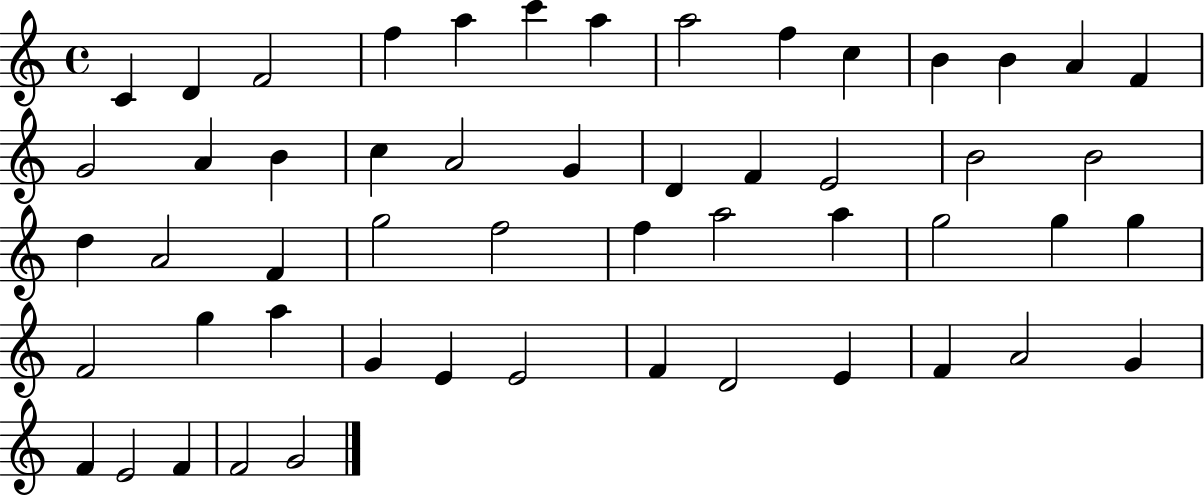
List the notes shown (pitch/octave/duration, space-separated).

C4/q D4/q F4/h F5/q A5/q C6/q A5/q A5/h F5/q C5/q B4/q B4/q A4/q F4/q G4/h A4/q B4/q C5/q A4/h G4/q D4/q F4/q E4/h B4/h B4/h D5/q A4/h F4/q G5/h F5/h F5/q A5/h A5/q G5/h G5/q G5/q F4/h G5/q A5/q G4/q E4/q E4/h F4/q D4/h E4/q F4/q A4/h G4/q F4/q E4/h F4/q F4/h G4/h